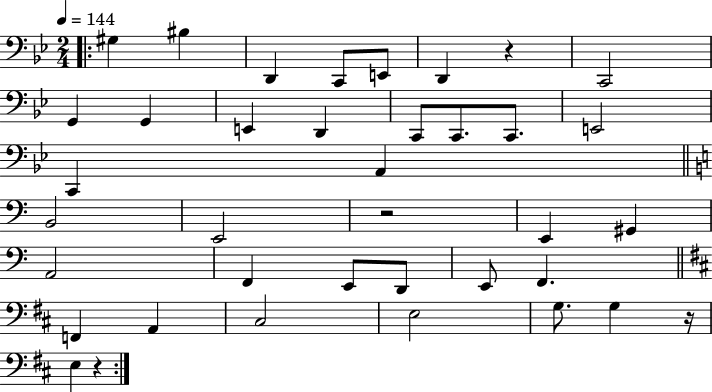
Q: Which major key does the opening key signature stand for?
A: Bb major